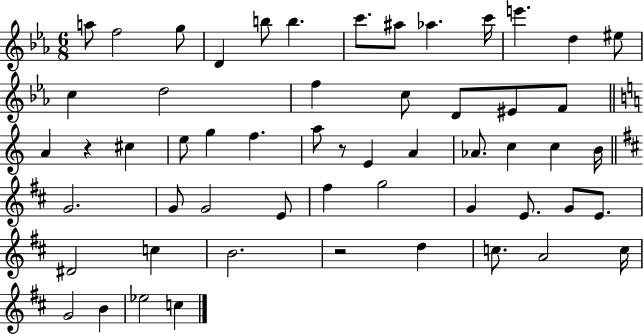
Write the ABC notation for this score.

X:1
T:
M:6/8
L:1/8
K:Eb
=a f4 g | D2 =b =b3 | c'3/2 ^a _a3 c'/2 | =e'3 d2 ^e |
c2 d4 | f2 c D ^E F ||
K:Am
A2 z2 ^c2 | e g2 f3 | a z E2 A2 | _A3/2 c2 c2 B/2 ||
K:Bm
G6 | G G4 E | f2 g4 | G2 E3/2 G E3/2 |
^D4 =c2 | B6 | z4 d2 | =c3/2 A4 =c/2 |
G4 B2 | _e4 =c2 |]